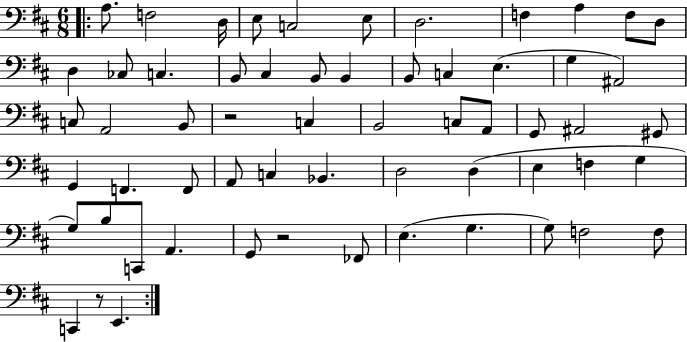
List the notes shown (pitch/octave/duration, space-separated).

A3/e. F3/h D3/s E3/e C3/h E3/e D3/h. F3/q A3/q F3/e D3/e D3/q Cb3/e C3/q. B2/e C#3/q B2/e B2/q B2/e C3/q E3/q. G3/q A#2/h C3/e A2/h B2/e R/h C3/q B2/h C3/e A2/e G2/e A#2/h G#2/e G2/q F2/q. F2/e A2/e C3/q Bb2/q. D3/h D3/q E3/q F3/q G3/q G3/e B3/e C2/e A2/q. G2/e R/h Fb2/e E3/q. G3/q. G3/e F3/h F3/e C2/q R/e E2/q.